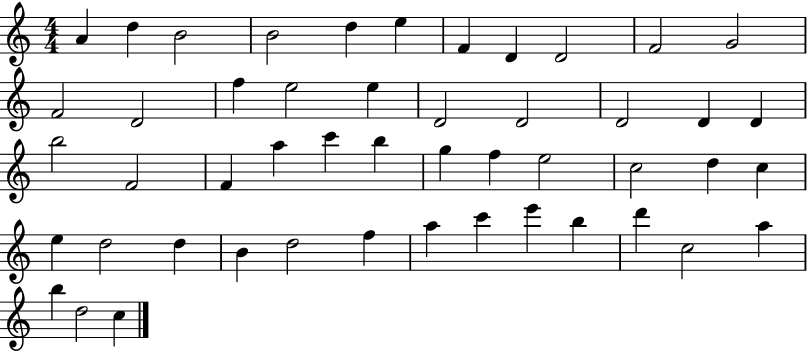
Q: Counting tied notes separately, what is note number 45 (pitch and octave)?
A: C5